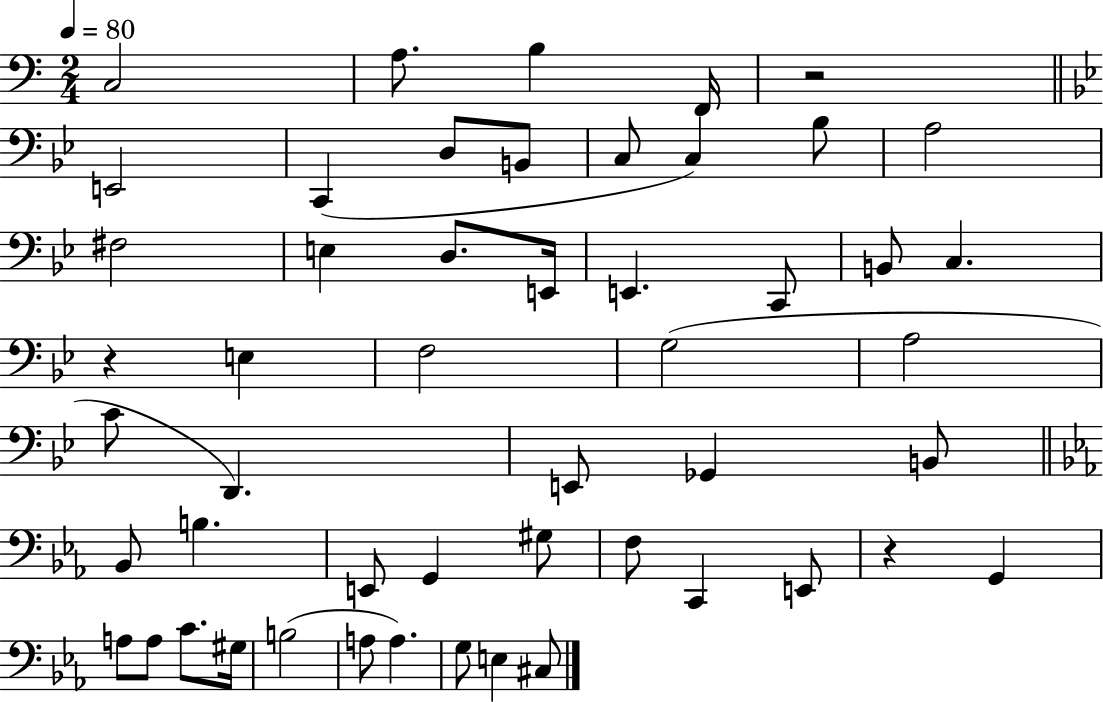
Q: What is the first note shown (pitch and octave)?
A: C3